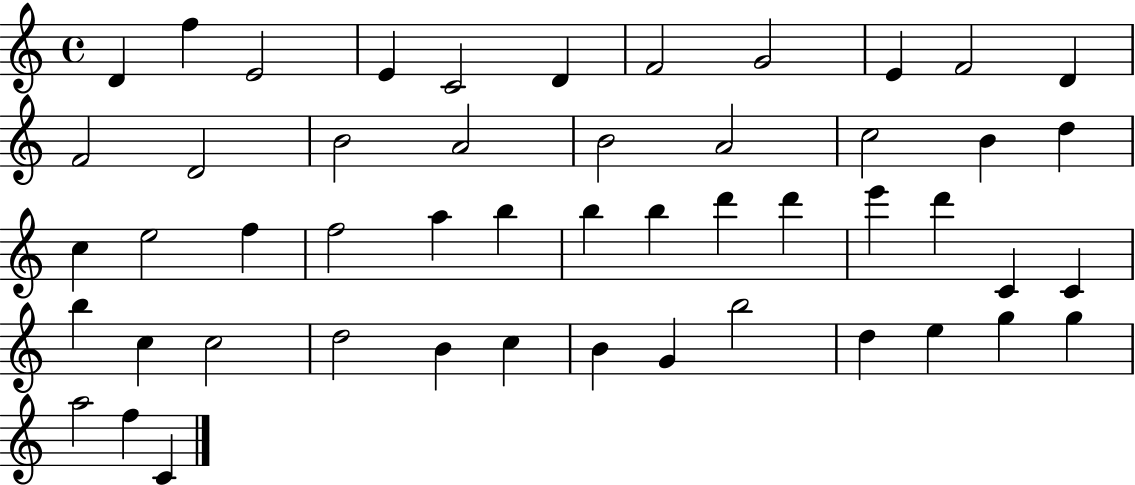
{
  \clef treble
  \time 4/4
  \defaultTimeSignature
  \key c \major
  d'4 f''4 e'2 | e'4 c'2 d'4 | f'2 g'2 | e'4 f'2 d'4 | \break f'2 d'2 | b'2 a'2 | b'2 a'2 | c''2 b'4 d''4 | \break c''4 e''2 f''4 | f''2 a''4 b''4 | b''4 b''4 d'''4 d'''4 | e'''4 d'''4 c'4 c'4 | \break b''4 c''4 c''2 | d''2 b'4 c''4 | b'4 g'4 b''2 | d''4 e''4 g''4 g''4 | \break a''2 f''4 c'4 | \bar "|."
}